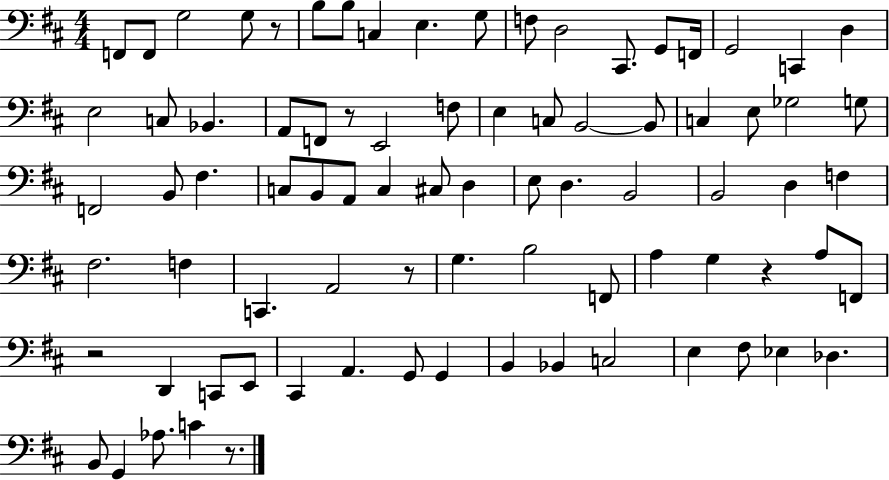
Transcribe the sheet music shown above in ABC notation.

X:1
T:
M:4/4
L:1/8
K:D clef=bass
=F,, =F,, G,4 G, z | B, B, =C,2 E,3 G, | =F, D,4 C,,3/2 G,, =F,,/2 | G,,4 =C,,2 D,2 |
E,4 =C, _B,,3 | A,, =F,, z E,,4 =F, | E,2 =C, B,,4- B,, | =C,2 E, _G,4 =G, |
=F,,4 B,, ^F,3 | =C, B,, A,, =C,2 ^C, D,2 | E, D,3 B,,4 | B,,4 D,2 =F,2 |
F,6 =F,2 | =C,,3 A,,4 z | G,3 B,4 =F,, | A,2 G,2 z2 A, =F,, |
z4 D,,2 =C,, E,, | C,,2 A,,3 G,, G,,2 | B,,2 _B,,2 =C,4 | E,2 F, _E,2 _D,3 |
B,, G,,2 _A,3/2 =C2 z3/2 |]